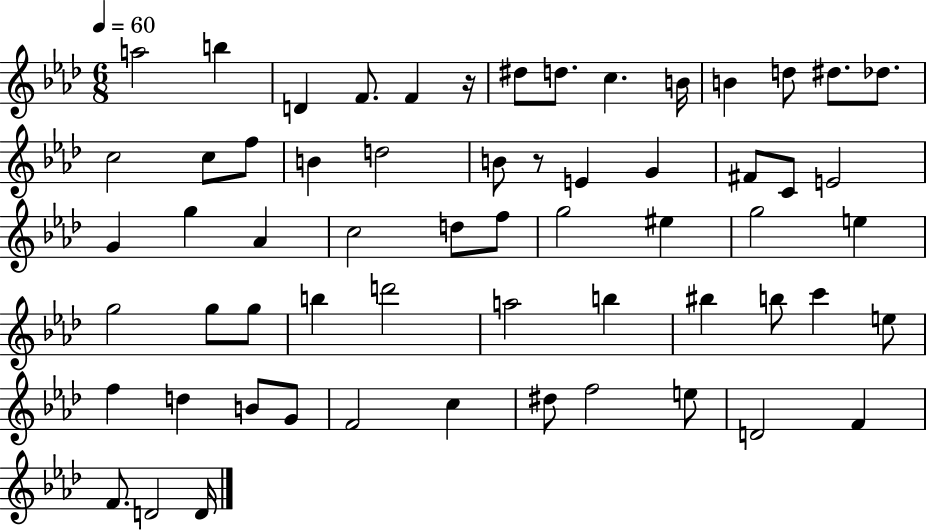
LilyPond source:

{
  \clef treble
  \numericTimeSignature
  \time 6/8
  \key aes \major
  \tempo 4 = 60
  a''2 b''4 | d'4 f'8. f'4 r16 | dis''8 d''8. c''4. b'16 | b'4 d''8 dis''8. des''8. | \break c''2 c''8 f''8 | b'4 d''2 | b'8 r8 e'4 g'4 | fis'8 c'8 e'2 | \break g'4 g''4 aes'4 | c''2 d''8 f''8 | g''2 eis''4 | g''2 e''4 | \break g''2 g''8 g''8 | b''4 d'''2 | a''2 b''4 | bis''4 b''8 c'''4 e''8 | \break f''4 d''4 b'8 g'8 | f'2 c''4 | dis''8 f''2 e''8 | d'2 f'4 | \break f'8. d'2 d'16 | \bar "|."
}